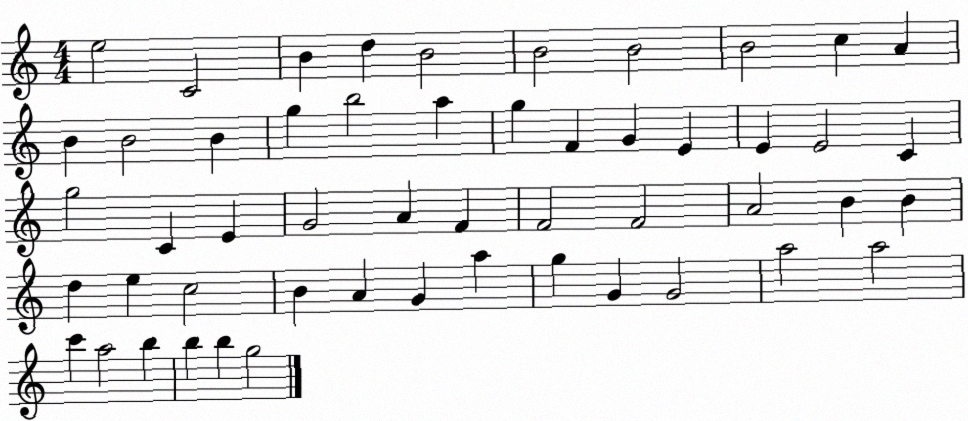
X:1
T:
M:4/4
L:1/8
K:C
e4 C4 | B2 d2 B4 | B4 B4 | B4 c2 A2 |
B2 B4 B2 | g2 b4 a2 | g2 F2 G2 E2 | E2 E4 C2 |
g4 C2 E2 | G4 A2 F2 | F4 F4 | A4 B2 B2 |
d2 e2 c4 | B2 A2 G2 a2 | g2 G2 G4 | a4 a4 |
c'2 a4 b2 | b2 b2 g4 |]